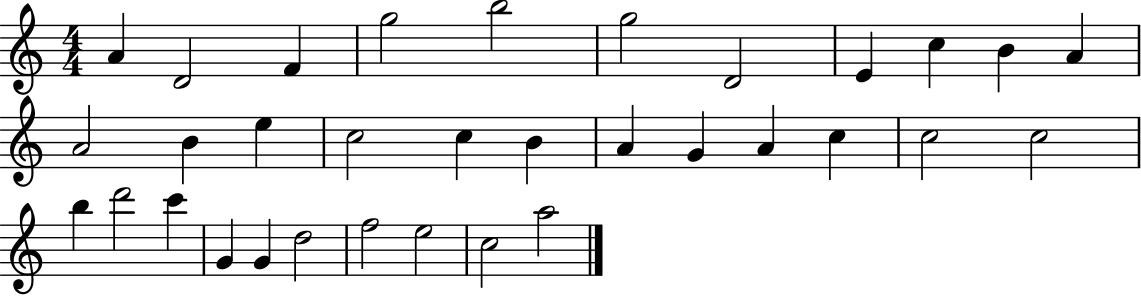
X:1
T:
M:4/4
L:1/8
K:C
A2 D4 F2 | g4 b4 | g4 D4 | E2 c2 B2 A2 |
A4 B2 e2 | c4 c2 B2 | A2 G2 A2 c2 | c4 c4 |
b2 d'4 c'2 | G2 G2 d4 | f4 e4 | c4 a4 |]